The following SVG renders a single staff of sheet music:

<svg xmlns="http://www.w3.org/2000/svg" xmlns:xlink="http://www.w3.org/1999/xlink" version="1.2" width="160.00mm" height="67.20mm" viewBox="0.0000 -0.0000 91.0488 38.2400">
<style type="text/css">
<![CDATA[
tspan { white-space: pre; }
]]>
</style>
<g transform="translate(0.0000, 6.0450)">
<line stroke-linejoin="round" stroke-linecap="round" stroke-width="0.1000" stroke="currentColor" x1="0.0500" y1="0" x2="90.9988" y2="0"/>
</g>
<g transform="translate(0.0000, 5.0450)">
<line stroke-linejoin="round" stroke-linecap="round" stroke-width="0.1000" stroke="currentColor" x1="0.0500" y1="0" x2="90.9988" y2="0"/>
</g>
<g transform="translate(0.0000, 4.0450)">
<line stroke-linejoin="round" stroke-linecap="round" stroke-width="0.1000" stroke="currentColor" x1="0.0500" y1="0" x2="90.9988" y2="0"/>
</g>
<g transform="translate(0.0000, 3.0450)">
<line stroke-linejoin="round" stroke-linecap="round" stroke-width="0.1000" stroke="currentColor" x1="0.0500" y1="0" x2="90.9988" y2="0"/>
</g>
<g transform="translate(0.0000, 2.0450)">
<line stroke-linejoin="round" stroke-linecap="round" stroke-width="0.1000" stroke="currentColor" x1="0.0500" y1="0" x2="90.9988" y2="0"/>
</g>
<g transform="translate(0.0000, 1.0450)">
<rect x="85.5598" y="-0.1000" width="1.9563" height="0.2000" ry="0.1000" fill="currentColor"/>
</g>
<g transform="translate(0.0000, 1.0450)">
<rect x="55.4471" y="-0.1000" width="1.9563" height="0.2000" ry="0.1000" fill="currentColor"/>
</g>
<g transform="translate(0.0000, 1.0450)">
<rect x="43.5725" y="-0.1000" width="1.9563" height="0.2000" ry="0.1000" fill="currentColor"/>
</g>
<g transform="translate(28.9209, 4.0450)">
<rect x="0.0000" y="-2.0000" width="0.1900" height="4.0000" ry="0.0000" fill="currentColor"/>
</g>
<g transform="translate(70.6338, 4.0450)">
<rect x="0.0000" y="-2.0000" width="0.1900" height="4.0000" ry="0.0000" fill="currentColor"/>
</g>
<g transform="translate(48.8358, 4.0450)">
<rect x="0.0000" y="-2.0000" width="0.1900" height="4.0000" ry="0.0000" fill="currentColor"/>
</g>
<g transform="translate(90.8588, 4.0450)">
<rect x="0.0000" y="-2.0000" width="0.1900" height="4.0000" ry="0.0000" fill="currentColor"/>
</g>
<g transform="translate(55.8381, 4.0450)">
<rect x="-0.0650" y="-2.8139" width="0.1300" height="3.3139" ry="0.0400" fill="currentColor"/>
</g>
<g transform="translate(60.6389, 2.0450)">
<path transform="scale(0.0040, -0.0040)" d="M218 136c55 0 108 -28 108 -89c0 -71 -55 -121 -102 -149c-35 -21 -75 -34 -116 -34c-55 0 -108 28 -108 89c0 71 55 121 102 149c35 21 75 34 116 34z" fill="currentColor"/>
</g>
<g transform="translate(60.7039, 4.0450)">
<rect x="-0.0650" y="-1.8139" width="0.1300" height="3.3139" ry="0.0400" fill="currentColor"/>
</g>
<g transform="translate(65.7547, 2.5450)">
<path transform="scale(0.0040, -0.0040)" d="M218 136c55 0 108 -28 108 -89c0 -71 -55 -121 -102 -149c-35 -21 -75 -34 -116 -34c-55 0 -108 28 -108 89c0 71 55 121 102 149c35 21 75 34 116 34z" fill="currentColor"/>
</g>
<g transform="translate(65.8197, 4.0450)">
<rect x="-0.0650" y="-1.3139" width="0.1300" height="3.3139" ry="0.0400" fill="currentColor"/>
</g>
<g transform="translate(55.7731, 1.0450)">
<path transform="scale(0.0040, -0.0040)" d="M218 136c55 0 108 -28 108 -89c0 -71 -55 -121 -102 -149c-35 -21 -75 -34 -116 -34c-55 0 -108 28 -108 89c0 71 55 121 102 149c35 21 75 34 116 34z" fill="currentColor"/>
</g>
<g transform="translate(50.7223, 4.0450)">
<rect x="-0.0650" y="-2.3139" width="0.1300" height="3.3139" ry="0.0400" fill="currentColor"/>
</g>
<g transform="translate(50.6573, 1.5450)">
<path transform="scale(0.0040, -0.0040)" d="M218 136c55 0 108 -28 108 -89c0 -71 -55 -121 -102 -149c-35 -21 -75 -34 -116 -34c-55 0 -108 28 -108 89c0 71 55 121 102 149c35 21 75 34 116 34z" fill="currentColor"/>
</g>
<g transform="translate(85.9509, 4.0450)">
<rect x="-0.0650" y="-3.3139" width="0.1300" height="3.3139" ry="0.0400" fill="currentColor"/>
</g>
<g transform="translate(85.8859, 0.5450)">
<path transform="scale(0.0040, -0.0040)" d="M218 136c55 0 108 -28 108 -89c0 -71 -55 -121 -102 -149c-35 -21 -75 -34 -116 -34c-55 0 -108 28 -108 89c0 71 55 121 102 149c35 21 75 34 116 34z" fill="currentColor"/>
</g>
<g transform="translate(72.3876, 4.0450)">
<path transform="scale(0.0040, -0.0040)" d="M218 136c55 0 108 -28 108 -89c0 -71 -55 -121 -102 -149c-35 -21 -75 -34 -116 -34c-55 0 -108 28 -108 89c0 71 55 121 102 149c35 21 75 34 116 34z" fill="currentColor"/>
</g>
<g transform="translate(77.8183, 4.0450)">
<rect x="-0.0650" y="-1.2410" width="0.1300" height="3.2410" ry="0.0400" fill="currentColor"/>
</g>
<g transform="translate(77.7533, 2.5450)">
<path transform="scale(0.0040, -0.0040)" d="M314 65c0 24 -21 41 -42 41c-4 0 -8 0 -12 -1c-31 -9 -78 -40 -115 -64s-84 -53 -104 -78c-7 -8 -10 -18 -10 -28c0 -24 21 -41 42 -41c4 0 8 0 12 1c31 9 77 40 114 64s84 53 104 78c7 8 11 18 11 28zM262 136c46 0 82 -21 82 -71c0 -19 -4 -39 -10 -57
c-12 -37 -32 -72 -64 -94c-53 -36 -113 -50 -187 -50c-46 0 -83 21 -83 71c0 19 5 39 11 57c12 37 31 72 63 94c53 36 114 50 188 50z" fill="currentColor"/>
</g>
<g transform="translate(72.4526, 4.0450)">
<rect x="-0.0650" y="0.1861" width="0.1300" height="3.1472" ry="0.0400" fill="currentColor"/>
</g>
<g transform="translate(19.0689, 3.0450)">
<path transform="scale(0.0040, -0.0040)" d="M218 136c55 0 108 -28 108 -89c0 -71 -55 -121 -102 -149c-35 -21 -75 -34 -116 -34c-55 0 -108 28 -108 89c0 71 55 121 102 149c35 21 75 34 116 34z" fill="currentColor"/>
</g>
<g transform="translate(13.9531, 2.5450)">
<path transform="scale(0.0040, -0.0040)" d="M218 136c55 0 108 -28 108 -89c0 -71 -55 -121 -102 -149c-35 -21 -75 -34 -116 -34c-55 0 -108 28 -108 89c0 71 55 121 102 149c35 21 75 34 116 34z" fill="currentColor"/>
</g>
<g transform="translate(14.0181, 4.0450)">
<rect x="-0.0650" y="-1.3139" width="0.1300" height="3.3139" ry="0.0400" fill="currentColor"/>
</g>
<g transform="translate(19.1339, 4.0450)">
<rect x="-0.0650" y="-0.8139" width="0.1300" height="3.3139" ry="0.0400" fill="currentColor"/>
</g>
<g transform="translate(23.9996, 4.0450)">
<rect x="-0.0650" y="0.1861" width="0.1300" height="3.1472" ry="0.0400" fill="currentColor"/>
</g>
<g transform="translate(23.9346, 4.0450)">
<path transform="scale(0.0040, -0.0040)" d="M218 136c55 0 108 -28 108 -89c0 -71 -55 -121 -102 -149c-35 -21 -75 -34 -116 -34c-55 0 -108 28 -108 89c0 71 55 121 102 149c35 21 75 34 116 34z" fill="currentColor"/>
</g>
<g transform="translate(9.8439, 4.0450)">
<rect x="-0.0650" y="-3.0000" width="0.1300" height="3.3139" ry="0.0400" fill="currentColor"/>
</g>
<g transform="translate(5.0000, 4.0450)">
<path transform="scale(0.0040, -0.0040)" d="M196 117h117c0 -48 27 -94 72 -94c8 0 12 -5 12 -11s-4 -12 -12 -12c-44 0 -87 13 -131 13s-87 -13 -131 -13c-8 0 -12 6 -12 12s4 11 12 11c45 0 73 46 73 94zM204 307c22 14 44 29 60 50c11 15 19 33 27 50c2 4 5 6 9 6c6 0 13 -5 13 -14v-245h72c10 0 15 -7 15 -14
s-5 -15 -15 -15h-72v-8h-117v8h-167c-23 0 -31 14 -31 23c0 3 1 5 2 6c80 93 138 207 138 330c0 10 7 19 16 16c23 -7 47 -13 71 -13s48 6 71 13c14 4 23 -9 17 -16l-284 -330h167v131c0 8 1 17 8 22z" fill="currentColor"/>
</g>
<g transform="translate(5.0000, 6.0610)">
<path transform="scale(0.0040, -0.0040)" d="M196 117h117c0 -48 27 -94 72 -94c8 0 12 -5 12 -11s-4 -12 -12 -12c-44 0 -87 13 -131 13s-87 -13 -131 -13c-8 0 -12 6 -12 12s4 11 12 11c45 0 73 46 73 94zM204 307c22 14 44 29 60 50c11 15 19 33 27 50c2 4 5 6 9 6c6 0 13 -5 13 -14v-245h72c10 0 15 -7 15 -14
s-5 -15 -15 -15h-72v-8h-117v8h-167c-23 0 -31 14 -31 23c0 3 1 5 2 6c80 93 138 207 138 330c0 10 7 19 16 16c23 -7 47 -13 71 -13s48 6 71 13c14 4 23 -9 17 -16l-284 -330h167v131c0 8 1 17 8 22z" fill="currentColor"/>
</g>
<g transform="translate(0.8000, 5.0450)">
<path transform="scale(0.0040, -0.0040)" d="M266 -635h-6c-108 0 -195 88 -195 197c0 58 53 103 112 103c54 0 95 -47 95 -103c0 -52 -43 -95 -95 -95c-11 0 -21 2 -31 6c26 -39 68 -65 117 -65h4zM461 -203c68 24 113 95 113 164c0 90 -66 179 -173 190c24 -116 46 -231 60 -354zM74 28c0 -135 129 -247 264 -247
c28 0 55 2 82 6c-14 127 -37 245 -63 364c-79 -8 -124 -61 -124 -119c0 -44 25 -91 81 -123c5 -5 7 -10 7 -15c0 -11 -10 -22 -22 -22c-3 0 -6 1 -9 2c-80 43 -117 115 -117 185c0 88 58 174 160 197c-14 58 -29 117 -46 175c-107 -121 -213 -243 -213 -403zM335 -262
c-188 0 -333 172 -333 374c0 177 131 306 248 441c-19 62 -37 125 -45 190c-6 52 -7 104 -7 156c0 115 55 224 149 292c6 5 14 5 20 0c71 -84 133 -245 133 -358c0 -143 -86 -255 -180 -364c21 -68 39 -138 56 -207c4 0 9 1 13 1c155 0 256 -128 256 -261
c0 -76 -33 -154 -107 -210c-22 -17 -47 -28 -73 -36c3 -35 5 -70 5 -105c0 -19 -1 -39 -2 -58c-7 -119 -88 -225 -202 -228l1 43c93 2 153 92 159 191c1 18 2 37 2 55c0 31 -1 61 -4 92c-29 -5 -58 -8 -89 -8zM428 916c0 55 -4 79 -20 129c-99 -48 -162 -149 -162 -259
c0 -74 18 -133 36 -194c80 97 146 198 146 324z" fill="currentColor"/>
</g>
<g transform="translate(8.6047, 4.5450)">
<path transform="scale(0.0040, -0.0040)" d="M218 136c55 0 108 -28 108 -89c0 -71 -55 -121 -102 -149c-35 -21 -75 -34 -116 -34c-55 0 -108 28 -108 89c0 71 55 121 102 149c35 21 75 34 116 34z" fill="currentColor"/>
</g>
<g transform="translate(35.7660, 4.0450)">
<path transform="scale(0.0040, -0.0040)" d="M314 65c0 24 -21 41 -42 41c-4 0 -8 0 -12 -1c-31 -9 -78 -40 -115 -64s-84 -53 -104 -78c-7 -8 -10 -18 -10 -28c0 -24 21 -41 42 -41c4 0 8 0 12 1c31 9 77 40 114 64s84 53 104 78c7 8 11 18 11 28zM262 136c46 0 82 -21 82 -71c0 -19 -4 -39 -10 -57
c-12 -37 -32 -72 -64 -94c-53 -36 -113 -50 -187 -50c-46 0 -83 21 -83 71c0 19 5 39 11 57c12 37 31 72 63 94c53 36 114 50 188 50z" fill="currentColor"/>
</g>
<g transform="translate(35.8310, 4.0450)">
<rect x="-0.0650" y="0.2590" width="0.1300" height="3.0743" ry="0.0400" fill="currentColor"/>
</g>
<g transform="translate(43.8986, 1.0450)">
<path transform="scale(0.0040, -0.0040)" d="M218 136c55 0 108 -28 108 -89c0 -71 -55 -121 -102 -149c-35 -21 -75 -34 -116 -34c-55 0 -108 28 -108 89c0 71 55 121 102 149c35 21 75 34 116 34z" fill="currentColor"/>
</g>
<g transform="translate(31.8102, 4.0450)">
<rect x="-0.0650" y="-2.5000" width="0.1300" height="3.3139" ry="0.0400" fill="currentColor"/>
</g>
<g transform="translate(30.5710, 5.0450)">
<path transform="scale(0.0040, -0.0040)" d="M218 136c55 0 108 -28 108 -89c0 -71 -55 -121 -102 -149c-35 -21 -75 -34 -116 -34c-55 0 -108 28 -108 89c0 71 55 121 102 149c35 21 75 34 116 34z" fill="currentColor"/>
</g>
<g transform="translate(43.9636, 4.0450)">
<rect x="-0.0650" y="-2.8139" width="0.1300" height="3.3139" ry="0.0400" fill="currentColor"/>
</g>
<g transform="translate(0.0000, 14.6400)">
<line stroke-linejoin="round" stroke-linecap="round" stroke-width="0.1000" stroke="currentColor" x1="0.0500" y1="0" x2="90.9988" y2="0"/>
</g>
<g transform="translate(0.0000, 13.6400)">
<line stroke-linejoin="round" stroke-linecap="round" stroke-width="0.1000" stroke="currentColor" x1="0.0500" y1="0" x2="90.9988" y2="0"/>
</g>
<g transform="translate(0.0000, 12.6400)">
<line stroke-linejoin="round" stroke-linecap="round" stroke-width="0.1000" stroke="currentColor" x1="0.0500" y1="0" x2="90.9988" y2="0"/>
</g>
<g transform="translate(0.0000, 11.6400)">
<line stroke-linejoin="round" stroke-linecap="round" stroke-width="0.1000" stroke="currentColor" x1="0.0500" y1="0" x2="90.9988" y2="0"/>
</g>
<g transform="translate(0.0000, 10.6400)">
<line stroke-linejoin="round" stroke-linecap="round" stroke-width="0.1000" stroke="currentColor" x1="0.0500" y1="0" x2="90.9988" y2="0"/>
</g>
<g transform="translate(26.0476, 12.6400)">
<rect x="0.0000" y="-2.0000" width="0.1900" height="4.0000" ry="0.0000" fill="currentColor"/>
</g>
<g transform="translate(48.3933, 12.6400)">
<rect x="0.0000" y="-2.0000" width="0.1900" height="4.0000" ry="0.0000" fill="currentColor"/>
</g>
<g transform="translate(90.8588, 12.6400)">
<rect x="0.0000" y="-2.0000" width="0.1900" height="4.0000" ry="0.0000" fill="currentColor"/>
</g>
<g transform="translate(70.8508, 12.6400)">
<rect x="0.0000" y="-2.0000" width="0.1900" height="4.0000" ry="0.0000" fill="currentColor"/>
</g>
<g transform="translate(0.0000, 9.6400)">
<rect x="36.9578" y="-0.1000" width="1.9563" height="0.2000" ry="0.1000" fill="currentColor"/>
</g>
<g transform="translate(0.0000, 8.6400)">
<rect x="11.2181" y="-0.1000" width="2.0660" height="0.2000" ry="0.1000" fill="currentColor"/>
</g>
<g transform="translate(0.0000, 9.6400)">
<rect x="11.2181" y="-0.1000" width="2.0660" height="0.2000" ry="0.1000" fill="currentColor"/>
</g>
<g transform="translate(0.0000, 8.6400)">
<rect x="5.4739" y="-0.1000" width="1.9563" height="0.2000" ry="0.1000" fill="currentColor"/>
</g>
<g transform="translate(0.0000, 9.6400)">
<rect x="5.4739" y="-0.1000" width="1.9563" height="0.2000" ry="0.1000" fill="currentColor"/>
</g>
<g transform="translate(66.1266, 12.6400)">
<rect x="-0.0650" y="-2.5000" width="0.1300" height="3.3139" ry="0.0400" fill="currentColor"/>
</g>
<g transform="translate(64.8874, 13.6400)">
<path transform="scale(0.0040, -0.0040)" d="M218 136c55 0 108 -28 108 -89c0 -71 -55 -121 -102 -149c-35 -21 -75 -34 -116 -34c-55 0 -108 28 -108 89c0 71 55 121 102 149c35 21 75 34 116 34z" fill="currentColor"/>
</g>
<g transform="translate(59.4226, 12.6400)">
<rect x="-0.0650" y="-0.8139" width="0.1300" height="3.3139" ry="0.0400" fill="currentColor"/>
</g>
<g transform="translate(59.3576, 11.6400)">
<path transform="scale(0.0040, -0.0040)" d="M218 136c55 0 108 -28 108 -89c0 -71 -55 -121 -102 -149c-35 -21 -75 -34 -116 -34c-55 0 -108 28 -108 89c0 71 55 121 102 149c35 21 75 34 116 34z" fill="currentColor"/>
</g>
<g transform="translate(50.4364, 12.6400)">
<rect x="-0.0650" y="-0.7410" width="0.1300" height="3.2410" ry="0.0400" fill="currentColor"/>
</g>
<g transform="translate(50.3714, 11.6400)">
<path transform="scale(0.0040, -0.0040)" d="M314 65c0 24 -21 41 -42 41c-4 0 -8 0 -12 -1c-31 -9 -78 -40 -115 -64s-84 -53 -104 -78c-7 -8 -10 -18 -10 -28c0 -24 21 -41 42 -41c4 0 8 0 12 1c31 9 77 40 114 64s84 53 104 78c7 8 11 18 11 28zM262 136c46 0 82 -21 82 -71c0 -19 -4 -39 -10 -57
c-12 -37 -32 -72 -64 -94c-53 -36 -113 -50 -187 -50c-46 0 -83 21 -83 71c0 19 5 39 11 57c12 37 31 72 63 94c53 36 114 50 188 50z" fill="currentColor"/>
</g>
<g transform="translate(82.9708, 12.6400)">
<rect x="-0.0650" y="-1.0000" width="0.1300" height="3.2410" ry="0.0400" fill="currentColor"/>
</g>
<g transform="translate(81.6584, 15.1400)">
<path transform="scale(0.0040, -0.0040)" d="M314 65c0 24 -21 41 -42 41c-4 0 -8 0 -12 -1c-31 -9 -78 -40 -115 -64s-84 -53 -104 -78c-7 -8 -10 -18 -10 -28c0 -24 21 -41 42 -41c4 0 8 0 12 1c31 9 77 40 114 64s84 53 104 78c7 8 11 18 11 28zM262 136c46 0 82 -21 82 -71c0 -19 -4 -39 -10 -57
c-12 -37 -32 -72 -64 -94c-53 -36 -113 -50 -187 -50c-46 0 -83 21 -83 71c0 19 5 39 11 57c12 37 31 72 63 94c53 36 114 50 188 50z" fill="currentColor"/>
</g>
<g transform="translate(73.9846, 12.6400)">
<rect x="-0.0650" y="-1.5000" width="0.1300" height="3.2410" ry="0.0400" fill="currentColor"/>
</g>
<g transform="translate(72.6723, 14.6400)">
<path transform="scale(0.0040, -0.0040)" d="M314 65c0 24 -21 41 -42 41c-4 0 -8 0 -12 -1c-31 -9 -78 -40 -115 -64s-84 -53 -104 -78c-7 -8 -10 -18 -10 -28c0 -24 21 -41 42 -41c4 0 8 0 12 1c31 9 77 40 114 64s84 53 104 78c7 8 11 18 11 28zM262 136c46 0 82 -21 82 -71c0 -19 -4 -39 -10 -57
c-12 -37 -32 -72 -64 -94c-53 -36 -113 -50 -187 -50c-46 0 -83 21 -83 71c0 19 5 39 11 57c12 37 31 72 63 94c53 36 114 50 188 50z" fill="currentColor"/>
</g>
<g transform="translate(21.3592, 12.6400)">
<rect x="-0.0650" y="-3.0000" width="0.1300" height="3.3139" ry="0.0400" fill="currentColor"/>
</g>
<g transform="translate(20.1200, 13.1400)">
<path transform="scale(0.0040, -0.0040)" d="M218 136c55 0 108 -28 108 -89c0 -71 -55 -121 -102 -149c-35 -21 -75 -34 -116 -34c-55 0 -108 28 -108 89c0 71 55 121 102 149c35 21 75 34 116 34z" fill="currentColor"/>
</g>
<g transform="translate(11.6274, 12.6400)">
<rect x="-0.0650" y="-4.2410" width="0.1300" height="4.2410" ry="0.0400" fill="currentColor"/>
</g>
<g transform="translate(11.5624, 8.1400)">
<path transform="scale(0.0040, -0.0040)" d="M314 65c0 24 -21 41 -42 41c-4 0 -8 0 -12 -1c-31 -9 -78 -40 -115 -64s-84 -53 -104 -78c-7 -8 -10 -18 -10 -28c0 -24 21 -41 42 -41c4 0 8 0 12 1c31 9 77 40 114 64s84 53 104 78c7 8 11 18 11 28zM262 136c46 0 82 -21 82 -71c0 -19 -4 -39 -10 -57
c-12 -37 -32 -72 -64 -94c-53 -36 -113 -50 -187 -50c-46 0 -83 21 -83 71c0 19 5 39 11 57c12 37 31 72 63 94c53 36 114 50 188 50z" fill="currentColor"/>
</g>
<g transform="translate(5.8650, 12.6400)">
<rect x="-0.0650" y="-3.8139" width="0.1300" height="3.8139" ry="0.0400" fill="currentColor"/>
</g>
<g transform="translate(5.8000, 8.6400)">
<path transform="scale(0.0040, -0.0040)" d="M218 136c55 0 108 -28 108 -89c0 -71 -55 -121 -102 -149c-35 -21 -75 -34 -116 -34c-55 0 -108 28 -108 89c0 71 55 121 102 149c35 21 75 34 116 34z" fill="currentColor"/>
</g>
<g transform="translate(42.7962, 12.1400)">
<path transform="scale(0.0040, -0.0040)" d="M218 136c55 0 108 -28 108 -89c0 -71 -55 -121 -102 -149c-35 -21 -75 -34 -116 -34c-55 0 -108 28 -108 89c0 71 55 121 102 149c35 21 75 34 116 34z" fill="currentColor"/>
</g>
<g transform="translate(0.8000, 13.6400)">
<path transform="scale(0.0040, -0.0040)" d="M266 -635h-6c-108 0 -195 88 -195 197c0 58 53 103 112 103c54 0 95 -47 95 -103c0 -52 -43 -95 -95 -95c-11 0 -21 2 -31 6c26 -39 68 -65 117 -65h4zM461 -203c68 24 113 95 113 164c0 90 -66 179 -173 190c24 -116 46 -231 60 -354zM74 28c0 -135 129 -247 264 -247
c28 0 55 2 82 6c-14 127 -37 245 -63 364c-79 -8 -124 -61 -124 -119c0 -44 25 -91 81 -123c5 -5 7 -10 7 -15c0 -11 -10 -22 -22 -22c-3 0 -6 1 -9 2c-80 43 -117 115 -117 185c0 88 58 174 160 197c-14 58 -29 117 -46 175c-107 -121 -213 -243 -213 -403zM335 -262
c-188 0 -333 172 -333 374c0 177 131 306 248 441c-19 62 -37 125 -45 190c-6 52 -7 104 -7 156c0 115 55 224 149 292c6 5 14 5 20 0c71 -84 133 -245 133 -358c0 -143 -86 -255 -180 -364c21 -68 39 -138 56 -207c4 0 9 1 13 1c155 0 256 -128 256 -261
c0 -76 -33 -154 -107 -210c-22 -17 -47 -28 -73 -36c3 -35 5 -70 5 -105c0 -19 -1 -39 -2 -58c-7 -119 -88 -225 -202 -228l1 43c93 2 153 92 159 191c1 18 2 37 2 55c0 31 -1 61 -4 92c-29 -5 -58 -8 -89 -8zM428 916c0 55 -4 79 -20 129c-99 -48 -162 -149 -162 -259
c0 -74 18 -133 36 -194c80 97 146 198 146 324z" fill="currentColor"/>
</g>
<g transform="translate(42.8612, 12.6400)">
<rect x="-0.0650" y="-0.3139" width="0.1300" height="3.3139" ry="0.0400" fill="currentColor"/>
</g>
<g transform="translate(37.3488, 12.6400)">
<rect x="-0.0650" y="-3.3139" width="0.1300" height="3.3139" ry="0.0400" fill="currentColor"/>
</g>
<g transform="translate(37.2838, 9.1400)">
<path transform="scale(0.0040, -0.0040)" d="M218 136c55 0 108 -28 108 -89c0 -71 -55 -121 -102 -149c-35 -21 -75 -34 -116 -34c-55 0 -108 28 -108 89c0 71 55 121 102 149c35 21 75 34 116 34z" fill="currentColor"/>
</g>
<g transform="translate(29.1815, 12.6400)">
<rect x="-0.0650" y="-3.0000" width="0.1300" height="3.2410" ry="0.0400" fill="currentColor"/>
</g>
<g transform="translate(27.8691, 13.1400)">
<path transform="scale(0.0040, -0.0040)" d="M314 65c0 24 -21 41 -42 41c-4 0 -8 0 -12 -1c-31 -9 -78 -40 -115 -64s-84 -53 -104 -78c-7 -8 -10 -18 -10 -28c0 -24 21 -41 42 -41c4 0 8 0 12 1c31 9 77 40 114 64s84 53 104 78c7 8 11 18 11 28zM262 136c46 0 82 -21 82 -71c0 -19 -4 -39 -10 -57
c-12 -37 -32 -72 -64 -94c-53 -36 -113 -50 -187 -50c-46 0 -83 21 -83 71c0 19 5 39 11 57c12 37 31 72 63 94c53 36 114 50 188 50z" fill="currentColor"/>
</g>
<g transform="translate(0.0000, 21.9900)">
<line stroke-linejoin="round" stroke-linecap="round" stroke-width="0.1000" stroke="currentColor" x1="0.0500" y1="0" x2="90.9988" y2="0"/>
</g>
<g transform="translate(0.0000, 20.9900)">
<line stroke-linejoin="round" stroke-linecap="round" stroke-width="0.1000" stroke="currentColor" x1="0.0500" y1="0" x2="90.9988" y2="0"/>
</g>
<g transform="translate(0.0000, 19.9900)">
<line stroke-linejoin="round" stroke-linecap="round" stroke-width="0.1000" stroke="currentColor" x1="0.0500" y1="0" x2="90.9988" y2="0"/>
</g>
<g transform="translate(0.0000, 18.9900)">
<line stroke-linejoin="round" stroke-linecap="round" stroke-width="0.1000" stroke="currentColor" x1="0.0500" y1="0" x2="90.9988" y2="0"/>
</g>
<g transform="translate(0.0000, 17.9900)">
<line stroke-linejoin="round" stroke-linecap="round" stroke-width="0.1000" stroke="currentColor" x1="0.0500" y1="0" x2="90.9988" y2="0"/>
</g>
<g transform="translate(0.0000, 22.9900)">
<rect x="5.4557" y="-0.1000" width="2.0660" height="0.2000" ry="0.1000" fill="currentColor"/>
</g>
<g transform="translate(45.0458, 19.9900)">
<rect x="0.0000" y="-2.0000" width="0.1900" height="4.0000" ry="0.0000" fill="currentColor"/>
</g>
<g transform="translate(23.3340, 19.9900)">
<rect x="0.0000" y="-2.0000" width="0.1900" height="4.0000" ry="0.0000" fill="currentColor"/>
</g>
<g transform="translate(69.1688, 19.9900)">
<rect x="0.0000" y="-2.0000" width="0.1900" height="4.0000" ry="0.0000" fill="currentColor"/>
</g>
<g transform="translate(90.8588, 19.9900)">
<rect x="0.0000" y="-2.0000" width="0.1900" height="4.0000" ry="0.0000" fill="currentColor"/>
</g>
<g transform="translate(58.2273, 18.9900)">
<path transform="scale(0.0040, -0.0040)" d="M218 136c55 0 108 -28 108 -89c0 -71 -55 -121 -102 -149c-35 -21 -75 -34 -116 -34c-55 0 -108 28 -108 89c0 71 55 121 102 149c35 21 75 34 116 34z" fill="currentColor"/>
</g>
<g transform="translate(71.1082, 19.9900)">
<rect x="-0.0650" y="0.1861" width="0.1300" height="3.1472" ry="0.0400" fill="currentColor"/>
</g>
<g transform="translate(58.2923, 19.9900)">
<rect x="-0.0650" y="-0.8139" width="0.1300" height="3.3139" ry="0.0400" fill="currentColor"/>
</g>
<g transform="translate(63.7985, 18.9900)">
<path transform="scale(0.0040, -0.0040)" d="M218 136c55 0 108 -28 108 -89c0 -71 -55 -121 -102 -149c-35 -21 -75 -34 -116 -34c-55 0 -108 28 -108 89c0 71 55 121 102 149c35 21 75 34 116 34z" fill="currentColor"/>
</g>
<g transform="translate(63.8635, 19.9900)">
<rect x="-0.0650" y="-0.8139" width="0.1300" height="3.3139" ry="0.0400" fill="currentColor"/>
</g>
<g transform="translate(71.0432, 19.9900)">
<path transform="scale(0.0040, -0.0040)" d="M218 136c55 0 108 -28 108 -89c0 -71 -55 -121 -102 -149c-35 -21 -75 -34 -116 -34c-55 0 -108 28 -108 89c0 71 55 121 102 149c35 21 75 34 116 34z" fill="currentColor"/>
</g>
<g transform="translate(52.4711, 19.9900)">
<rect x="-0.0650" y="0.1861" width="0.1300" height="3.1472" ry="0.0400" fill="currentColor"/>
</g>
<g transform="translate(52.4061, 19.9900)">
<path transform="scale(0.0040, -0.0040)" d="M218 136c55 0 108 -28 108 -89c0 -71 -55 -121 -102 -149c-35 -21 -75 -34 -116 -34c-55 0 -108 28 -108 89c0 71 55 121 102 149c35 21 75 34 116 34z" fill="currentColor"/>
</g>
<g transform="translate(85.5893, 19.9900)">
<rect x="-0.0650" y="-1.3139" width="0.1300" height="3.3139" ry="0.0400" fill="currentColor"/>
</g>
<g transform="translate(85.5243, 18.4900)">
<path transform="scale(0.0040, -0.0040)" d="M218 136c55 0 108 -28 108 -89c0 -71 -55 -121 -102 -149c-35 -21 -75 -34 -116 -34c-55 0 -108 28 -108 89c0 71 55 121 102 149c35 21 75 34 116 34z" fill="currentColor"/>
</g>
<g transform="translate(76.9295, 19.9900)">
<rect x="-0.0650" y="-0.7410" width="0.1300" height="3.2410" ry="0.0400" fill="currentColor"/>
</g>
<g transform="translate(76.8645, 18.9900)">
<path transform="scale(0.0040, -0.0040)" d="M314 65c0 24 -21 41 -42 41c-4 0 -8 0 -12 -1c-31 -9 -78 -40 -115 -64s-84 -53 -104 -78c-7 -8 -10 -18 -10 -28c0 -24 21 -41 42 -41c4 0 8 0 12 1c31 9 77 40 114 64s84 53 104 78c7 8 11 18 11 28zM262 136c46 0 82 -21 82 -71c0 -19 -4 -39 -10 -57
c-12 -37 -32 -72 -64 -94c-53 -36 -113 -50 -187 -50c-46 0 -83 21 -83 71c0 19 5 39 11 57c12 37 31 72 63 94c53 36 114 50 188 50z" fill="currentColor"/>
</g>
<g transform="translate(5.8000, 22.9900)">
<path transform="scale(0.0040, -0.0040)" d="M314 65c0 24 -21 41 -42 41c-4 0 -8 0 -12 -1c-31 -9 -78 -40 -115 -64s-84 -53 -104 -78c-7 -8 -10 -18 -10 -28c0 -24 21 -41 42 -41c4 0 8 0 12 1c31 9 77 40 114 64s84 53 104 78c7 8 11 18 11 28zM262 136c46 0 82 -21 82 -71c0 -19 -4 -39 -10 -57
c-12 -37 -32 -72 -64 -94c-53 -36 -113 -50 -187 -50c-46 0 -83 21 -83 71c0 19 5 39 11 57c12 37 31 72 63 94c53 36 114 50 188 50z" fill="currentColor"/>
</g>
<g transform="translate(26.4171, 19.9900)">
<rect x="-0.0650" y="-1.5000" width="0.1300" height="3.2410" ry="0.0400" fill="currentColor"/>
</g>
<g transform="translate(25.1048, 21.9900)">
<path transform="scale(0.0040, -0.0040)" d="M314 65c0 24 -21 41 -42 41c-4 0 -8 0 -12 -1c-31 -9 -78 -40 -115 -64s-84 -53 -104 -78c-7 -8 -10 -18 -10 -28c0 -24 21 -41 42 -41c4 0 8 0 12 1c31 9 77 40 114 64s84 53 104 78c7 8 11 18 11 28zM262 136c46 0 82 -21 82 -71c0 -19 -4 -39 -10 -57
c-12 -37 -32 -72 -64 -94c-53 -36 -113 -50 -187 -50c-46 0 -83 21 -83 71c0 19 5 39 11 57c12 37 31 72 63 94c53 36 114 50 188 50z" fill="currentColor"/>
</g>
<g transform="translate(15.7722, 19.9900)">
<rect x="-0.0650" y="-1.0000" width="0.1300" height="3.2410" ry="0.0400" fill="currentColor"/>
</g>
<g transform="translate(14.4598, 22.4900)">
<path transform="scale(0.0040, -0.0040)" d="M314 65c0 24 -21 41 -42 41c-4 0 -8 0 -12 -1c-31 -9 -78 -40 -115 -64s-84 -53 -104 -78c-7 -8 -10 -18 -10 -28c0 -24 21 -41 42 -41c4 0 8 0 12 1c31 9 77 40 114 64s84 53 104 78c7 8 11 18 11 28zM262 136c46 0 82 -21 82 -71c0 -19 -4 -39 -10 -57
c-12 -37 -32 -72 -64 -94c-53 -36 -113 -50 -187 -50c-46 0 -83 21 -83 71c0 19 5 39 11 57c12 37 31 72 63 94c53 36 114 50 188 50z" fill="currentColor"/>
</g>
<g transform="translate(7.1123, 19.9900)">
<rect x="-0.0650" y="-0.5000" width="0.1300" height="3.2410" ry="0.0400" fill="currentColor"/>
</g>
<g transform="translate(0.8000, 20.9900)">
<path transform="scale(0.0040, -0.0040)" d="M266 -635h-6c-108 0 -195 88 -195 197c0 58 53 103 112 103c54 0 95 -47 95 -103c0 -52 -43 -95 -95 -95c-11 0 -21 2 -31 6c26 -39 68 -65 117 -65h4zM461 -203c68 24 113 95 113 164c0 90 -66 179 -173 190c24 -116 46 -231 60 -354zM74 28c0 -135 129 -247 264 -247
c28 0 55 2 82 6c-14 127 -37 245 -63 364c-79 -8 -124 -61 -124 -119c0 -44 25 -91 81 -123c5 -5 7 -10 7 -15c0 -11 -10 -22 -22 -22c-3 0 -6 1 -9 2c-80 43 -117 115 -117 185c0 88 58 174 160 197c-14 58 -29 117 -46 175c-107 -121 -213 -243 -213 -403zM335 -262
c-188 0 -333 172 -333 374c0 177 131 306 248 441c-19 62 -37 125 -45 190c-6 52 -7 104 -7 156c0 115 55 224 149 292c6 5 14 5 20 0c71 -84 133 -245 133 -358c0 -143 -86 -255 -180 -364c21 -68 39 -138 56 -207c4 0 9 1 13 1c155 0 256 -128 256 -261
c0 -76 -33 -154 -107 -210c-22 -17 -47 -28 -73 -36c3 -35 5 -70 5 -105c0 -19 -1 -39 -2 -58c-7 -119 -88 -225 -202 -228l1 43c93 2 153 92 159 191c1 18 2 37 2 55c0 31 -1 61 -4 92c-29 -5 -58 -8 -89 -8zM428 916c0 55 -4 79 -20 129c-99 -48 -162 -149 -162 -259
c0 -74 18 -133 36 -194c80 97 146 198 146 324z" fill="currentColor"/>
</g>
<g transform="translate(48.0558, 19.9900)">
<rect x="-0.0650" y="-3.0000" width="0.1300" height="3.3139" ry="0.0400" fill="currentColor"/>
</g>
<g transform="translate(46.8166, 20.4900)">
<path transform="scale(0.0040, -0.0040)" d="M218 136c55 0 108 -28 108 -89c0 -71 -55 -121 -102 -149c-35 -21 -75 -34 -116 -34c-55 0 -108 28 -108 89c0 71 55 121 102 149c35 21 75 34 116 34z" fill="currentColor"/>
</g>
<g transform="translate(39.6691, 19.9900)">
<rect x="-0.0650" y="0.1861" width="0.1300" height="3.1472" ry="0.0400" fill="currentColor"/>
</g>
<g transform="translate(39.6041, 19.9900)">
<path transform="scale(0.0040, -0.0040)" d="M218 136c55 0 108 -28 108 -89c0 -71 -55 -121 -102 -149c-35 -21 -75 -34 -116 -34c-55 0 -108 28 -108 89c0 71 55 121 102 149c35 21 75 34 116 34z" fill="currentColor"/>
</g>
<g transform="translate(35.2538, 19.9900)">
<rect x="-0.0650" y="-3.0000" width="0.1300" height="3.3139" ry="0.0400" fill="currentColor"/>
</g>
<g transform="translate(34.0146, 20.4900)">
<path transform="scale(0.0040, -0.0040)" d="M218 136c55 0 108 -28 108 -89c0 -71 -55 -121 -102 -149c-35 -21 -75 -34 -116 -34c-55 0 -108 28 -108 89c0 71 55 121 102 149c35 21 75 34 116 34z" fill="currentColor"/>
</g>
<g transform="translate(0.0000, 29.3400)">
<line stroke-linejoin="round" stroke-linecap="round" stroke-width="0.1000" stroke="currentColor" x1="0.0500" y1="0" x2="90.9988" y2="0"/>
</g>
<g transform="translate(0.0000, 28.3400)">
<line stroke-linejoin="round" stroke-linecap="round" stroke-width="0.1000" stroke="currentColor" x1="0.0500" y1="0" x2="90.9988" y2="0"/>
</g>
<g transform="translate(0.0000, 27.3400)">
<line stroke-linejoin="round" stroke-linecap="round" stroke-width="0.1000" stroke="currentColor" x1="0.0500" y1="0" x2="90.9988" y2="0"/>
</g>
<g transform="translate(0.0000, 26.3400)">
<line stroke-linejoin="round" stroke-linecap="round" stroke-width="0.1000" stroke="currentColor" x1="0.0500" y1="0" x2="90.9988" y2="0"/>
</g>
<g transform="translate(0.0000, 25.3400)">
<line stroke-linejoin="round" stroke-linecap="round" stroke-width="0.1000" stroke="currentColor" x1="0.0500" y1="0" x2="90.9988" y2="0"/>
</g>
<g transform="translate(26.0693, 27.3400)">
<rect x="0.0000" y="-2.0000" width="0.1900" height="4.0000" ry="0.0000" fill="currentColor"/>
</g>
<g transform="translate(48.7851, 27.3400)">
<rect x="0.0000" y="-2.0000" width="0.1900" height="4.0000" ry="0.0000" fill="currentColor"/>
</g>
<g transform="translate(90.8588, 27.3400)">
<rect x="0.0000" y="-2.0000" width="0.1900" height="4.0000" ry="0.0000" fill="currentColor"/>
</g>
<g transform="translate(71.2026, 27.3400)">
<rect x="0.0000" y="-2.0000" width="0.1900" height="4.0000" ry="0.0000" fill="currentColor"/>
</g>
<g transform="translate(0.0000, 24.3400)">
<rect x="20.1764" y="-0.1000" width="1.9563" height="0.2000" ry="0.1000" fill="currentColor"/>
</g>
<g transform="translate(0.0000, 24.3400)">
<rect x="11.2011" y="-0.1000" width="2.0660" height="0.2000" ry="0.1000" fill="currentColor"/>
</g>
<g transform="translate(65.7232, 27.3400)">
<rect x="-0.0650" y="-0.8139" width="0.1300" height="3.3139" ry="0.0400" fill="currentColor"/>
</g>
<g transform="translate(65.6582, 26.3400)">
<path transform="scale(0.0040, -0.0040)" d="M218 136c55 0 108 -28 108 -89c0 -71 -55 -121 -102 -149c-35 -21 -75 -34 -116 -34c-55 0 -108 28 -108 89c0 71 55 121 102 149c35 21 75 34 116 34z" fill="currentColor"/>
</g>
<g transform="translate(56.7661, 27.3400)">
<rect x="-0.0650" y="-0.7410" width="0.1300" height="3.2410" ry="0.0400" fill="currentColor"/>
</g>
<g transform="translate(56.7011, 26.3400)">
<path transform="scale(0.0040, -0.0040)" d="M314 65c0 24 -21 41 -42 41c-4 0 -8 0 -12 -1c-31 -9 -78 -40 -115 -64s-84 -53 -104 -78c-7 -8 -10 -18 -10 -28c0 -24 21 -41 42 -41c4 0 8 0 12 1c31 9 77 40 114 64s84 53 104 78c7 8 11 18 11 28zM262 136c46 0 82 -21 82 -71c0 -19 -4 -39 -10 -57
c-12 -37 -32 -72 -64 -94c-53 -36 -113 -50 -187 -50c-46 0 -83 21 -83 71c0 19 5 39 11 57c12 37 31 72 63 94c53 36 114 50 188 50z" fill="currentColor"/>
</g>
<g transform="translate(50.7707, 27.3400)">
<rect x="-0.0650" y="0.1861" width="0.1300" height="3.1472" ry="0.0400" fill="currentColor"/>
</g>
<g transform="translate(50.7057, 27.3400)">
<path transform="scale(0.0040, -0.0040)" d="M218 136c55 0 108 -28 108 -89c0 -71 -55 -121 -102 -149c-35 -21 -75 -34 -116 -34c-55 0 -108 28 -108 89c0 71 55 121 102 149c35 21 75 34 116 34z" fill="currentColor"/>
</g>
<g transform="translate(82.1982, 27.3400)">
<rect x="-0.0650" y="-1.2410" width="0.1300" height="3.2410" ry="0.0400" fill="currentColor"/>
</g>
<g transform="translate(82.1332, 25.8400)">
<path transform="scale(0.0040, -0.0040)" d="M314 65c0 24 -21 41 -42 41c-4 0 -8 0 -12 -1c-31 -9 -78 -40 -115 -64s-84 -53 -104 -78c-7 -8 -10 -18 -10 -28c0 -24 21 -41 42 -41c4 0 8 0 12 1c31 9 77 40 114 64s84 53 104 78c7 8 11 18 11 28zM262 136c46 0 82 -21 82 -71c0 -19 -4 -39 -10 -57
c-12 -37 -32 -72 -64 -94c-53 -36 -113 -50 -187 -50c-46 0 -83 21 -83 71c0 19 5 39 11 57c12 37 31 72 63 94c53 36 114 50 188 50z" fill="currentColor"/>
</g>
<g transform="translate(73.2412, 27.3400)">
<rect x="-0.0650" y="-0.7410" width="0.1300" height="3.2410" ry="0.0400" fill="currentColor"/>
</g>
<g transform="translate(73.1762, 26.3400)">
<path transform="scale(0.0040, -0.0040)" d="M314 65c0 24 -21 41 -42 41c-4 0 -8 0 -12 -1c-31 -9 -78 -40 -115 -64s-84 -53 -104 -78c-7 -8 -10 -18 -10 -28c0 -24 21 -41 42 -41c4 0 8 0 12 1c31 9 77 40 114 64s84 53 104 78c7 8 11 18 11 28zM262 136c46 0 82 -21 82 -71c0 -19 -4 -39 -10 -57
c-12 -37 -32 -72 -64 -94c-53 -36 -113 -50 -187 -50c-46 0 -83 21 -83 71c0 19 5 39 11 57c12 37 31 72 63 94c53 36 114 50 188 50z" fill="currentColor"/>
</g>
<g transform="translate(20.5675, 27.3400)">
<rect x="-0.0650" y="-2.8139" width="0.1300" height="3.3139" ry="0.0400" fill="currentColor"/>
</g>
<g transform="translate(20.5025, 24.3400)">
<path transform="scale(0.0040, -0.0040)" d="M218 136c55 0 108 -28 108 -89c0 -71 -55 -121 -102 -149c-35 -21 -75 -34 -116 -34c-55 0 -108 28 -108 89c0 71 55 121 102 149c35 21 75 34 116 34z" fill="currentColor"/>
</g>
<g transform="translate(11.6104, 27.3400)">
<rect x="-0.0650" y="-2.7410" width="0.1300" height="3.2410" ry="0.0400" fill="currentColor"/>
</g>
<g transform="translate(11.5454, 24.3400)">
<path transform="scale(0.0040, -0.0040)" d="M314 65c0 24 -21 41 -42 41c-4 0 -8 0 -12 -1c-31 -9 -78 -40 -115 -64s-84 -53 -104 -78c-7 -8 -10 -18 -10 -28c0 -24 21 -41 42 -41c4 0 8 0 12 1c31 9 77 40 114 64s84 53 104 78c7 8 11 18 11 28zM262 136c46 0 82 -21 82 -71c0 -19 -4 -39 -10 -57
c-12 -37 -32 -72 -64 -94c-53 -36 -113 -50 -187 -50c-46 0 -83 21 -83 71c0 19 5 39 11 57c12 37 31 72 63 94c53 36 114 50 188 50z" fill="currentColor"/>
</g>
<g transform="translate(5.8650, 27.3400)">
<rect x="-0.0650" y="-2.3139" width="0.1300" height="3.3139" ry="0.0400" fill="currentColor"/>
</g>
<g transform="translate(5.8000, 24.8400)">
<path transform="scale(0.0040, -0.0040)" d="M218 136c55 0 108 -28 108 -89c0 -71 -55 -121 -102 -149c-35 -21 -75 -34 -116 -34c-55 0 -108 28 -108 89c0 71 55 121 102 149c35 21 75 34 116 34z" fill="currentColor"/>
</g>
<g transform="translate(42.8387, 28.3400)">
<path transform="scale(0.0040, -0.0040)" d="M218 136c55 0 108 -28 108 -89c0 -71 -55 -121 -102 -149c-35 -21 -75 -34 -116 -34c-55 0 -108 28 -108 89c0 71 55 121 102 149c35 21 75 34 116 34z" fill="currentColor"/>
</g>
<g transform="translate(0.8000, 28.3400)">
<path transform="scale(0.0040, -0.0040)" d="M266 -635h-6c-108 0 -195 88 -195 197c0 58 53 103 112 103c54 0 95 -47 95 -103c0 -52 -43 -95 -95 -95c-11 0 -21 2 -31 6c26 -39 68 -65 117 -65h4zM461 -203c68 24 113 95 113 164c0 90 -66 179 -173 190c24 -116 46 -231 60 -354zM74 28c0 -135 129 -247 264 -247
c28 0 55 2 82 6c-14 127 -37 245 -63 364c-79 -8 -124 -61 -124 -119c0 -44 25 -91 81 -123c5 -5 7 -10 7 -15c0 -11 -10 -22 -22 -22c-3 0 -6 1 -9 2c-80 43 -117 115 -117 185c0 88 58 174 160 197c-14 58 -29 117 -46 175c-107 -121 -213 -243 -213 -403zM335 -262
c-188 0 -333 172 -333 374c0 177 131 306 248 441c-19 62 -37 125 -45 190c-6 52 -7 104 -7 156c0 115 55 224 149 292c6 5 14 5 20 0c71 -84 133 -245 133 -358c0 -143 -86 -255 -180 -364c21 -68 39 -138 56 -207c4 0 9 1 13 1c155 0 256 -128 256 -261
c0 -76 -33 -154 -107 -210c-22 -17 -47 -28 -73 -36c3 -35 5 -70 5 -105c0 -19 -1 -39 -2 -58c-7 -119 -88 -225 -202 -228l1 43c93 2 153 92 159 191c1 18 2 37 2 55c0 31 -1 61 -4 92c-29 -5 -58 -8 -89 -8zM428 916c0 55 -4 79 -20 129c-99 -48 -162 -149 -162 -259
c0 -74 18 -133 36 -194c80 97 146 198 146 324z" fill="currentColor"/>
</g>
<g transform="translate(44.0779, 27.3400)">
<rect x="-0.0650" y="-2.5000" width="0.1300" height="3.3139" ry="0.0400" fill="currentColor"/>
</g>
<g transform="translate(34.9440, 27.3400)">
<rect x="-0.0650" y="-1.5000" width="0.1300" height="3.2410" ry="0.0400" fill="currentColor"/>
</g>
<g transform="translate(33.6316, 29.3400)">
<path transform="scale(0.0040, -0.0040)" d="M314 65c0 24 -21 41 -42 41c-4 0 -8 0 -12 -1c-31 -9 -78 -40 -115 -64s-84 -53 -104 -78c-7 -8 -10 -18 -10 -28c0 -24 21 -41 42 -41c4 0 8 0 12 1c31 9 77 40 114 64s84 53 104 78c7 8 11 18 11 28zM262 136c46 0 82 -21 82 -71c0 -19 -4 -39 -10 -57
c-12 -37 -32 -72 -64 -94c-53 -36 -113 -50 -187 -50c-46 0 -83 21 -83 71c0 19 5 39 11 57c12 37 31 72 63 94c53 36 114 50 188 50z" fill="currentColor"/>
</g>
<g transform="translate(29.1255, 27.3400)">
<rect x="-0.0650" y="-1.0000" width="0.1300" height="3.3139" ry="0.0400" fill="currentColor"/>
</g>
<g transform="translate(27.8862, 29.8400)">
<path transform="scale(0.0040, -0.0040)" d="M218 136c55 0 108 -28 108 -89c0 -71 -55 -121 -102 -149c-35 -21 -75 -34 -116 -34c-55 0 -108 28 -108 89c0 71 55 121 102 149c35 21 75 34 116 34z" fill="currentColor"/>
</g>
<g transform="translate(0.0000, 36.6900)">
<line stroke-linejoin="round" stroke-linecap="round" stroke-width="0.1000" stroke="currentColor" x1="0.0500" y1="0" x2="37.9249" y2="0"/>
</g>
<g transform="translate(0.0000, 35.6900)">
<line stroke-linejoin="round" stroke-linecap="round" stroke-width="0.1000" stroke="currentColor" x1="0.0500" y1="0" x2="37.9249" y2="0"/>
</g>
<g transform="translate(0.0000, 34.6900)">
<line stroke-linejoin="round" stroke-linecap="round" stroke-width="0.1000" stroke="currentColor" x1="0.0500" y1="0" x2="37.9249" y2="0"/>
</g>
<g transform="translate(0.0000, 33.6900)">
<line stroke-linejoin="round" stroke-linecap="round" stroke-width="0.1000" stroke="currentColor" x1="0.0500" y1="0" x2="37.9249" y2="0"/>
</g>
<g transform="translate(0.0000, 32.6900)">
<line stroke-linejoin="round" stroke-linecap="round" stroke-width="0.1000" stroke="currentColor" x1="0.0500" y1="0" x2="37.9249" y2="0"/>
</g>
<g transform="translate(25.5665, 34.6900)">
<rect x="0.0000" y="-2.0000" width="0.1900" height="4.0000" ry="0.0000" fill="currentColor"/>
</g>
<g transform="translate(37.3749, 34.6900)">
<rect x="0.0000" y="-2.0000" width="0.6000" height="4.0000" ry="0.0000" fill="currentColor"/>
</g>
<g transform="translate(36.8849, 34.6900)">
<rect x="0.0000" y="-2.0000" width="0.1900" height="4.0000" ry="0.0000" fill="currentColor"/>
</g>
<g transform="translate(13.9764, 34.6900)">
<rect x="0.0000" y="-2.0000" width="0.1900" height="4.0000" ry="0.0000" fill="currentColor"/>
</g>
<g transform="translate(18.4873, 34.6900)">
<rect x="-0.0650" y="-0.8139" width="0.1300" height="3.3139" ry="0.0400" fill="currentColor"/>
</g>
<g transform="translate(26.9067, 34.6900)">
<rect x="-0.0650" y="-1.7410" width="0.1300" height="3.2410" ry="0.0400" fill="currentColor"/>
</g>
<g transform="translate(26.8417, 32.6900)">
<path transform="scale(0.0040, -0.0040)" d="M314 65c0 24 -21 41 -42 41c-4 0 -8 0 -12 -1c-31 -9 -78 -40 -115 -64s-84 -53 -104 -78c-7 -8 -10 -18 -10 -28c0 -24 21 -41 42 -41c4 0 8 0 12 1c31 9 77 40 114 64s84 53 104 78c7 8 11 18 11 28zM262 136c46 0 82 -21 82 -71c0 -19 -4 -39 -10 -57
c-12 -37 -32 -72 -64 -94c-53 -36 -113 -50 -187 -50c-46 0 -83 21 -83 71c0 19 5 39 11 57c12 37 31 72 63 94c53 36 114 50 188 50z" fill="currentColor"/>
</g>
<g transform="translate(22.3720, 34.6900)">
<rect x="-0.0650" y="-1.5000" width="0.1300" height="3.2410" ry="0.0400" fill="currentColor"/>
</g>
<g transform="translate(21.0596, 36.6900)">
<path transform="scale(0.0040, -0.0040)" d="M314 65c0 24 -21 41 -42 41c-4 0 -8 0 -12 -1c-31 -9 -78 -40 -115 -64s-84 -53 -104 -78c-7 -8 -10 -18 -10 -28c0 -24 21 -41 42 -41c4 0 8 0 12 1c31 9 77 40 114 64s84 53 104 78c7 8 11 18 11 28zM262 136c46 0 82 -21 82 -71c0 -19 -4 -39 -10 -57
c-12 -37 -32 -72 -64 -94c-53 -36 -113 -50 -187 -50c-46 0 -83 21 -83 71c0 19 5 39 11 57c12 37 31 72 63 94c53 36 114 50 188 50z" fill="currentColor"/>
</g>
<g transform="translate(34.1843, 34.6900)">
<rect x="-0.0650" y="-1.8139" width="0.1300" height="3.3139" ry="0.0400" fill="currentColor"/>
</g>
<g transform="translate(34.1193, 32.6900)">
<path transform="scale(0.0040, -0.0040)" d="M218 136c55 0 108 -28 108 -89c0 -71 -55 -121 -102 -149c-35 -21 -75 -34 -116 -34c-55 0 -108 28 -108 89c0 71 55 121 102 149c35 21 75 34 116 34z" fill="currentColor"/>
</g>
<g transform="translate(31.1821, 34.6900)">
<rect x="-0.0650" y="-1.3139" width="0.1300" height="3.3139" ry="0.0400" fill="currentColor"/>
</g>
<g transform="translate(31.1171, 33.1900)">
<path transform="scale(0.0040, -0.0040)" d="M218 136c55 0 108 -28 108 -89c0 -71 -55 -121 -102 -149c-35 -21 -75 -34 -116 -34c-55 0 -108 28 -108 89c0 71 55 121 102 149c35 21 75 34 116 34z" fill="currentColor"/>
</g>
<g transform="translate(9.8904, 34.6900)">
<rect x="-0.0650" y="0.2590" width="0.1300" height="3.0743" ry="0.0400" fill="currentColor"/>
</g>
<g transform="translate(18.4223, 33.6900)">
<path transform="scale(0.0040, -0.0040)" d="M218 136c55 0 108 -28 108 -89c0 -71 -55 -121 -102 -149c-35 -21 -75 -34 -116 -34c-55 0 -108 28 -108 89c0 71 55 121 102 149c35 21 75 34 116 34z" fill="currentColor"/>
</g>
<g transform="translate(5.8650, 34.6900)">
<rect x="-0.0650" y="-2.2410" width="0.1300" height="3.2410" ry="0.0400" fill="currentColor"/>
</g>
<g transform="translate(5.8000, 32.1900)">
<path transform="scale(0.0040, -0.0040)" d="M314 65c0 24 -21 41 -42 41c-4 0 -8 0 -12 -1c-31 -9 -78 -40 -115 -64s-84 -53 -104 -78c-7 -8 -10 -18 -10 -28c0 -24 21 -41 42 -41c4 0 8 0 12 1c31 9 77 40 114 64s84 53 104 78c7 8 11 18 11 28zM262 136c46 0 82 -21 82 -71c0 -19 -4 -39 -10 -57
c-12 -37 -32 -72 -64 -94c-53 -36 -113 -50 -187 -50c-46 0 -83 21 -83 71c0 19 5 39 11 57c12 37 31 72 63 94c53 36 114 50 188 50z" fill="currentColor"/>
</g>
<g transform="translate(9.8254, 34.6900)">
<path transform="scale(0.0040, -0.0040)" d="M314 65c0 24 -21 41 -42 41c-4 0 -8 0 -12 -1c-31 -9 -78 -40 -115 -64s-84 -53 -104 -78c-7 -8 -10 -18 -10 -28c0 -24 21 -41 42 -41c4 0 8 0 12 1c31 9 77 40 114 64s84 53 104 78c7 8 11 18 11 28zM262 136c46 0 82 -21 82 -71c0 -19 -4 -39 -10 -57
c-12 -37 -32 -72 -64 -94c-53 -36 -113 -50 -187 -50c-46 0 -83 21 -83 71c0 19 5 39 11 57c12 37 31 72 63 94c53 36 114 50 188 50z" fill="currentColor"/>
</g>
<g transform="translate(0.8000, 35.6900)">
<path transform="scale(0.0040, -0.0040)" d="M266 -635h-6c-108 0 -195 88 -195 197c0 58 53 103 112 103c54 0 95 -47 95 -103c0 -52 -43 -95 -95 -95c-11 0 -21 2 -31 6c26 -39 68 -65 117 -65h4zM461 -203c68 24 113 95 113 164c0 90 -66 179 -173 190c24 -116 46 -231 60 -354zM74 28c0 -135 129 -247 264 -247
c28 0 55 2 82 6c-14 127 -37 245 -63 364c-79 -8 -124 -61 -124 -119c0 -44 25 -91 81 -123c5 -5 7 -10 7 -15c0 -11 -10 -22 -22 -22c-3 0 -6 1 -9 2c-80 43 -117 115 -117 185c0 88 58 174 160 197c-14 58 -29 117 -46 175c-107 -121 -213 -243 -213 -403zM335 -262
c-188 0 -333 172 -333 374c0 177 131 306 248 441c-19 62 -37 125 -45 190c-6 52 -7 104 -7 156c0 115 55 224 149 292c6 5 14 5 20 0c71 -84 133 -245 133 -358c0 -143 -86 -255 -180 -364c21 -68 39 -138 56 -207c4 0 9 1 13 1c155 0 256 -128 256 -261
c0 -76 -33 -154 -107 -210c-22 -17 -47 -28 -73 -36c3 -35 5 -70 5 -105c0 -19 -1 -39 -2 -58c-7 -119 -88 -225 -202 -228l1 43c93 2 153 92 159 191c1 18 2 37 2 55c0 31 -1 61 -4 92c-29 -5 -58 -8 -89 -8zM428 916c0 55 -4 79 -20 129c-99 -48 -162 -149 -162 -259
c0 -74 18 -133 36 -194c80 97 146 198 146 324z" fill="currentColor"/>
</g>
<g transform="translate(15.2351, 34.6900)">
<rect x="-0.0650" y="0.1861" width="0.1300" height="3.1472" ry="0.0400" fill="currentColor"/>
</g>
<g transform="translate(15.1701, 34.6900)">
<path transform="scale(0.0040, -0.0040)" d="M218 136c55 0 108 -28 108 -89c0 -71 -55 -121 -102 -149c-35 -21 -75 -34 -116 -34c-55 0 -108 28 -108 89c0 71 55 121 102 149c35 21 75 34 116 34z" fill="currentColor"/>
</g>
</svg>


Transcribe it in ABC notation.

X:1
T:
M:4/4
L:1/8
K:C
A2 e2 d2 B2 | G2 B4 a2 | g2 a2 f2 e2 | B2 e4 b2 |
c'2 d'4 A2 | A4 b2 c2 | d4 d2 G2 | E4 D4 |
C4 D4 | E4 A2 B2 | A2 B2 d2 d2 | B2 d4 e2 |
g2 a4 a2 | D2 E4 G2 | B2 d4 d2 | d4 e4 |
g4 B4 | B2 d2 E4 | f4 e2 f2 |]